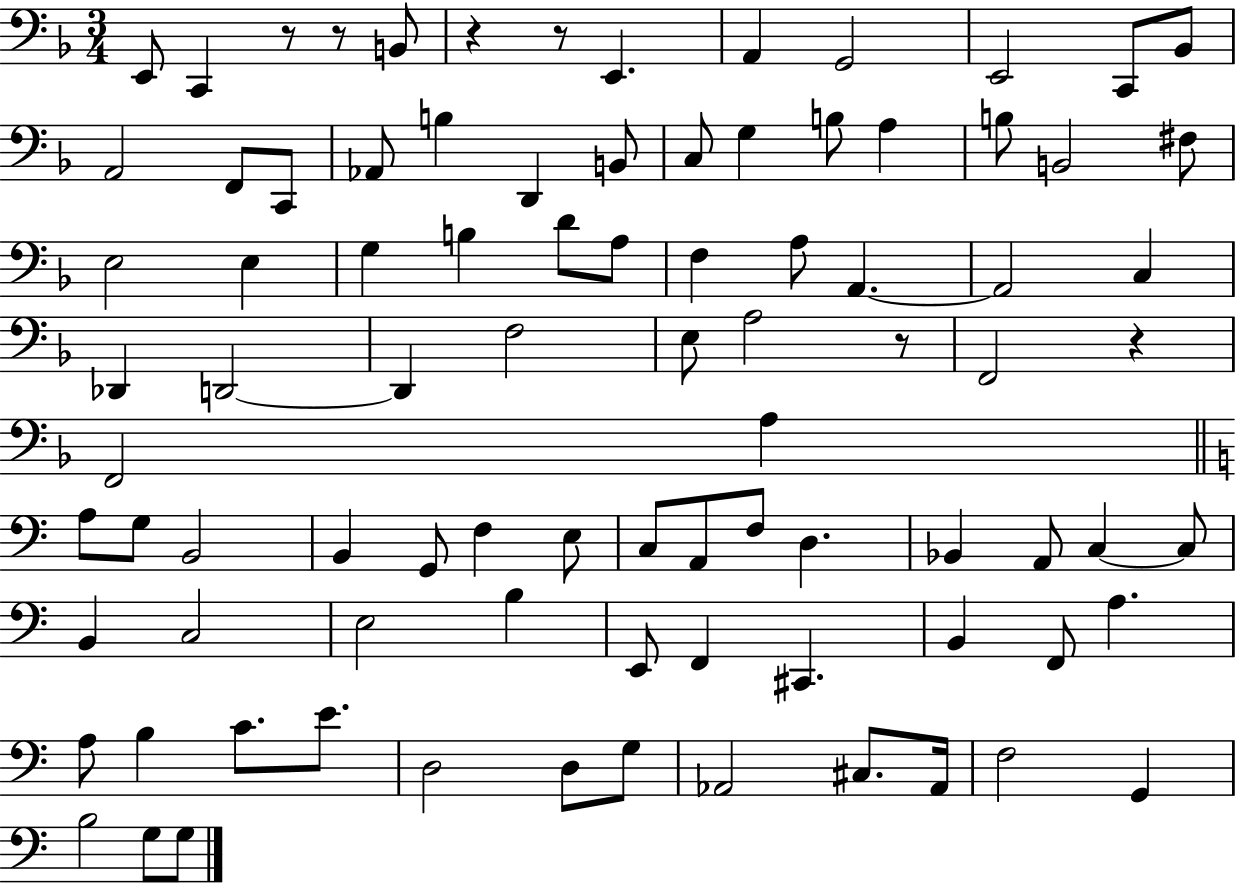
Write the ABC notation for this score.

X:1
T:
M:3/4
L:1/8
K:F clef=bass
E,, C,,2 z z =B,, | z2 z E,,3 | A,,2 G,,4 | E,,4 C,, B,, |
A,,4 F,, C,, | _A,, =B,2 D,,2 =B,, | C, G,2 =B, A,2 | =B, =B,,4 ^F, |
E,4 E,2 | G,2 =B,2 D A, | F,2 A, A,,3- | A,,4 C,2 |
_D,,2 =D,,4- | D,,2 F,4 | E, A,4 z | F,,4 z2 |
F,,4 A,2 ||
K:Am clef=bass
A, G, B,,4 | B,,2 G,, F,2 E, | C, A,, F, D,3 | _B,,2 A,, C,2- C, |
B,,2 C,4 | E,4 B,2 | E,, F,,2 ^C,,3 | B,,2 F,, A,3 |
A, B,2 C3/2 E3/2 | D,4 D, G, | _A,,4 ^C,3/2 _A,,/2 | F,4 G,,2 |
B,4 G, G, |]